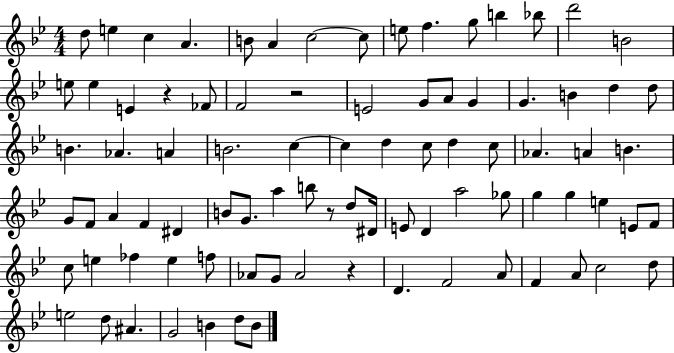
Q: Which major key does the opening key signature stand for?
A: Bb major